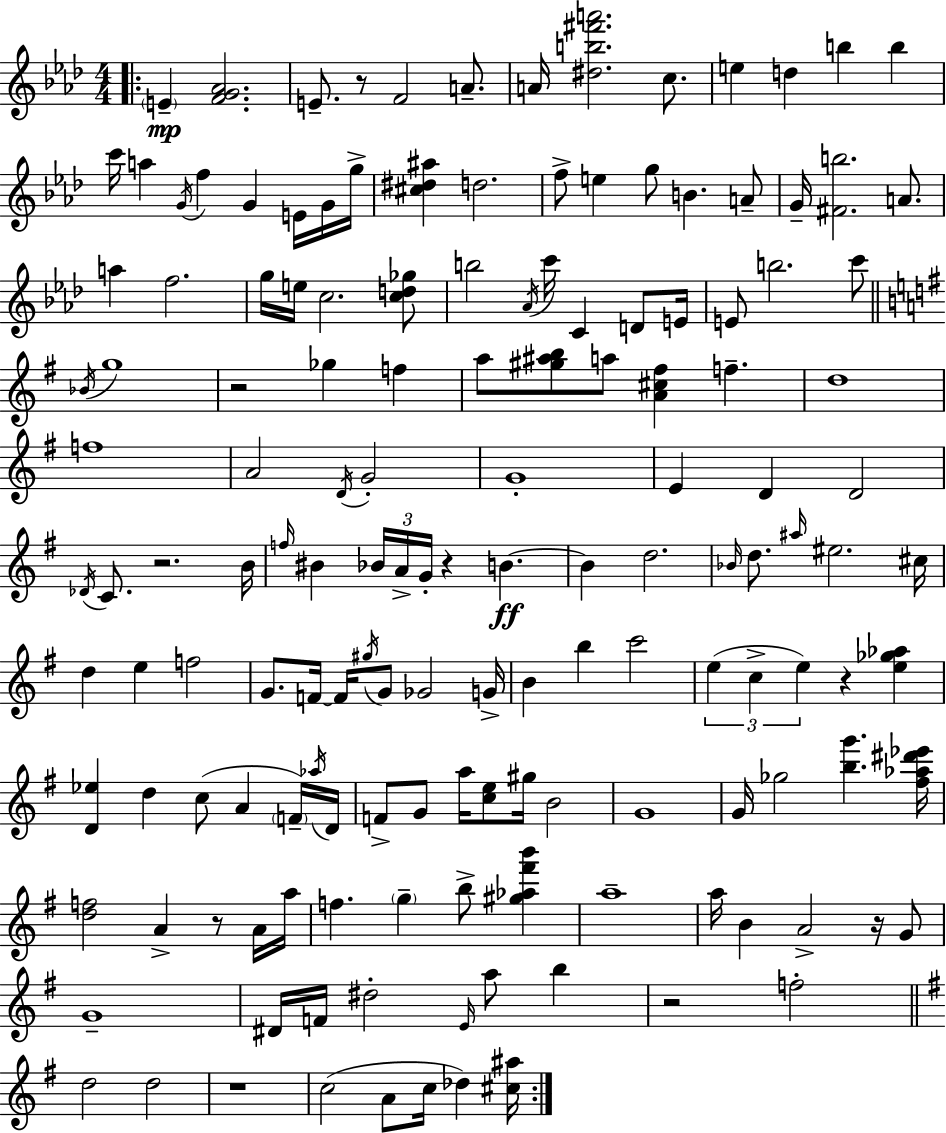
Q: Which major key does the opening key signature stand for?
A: Ab major